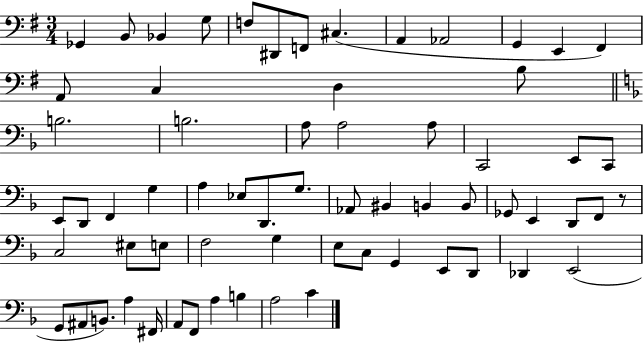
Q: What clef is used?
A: bass